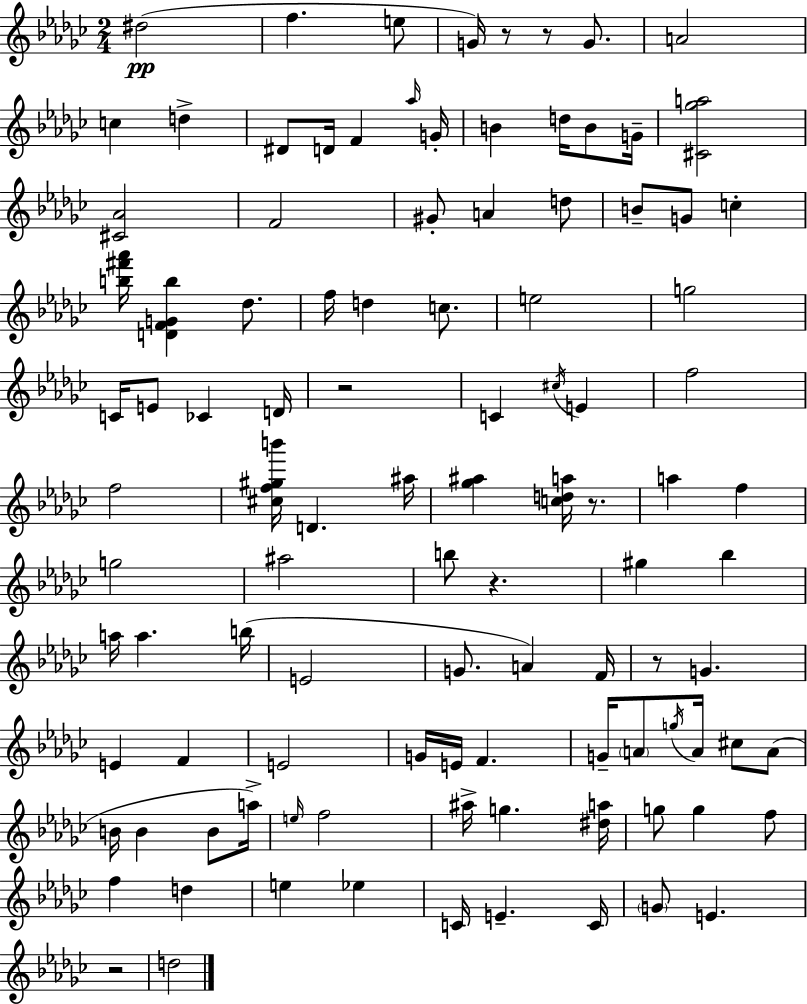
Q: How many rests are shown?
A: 7